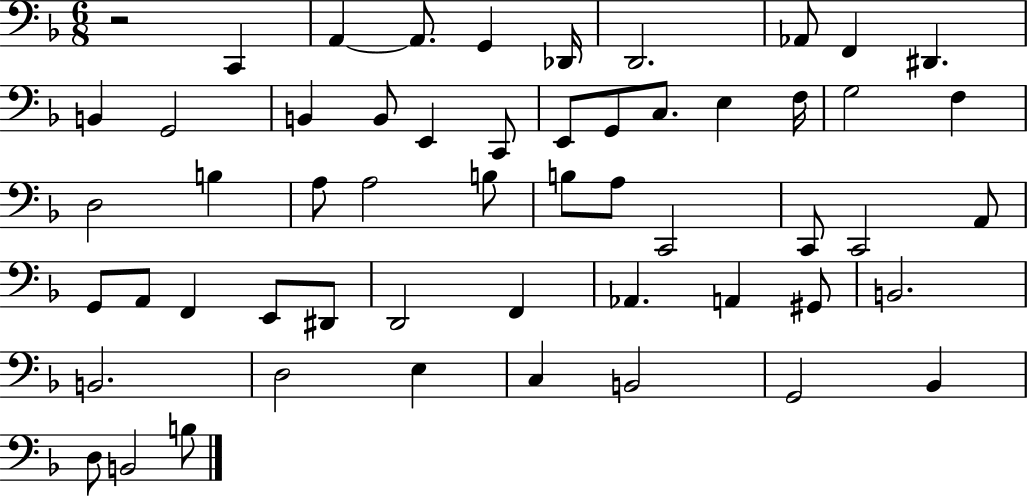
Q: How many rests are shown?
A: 1